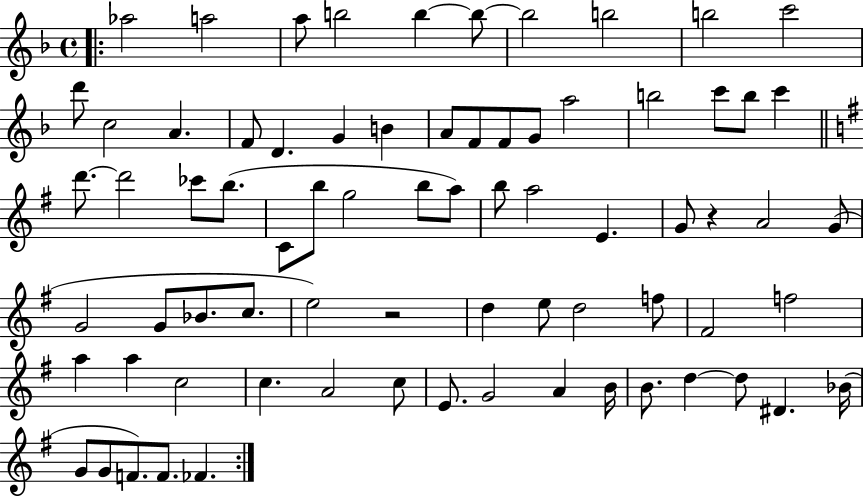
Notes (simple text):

Ab5/h A5/h A5/e B5/h B5/q B5/e B5/h B5/h B5/h C6/h D6/e C5/h A4/q. F4/e D4/q. G4/q B4/q A4/e F4/e F4/e G4/e A5/h B5/h C6/e B5/e C6/q D6/e. D6/h Cb6/e B5/e. C4/e B5/e G5/h B5/e A5/e B5/e A5/h E4/q. G4/e R/q A4/h G4/e G4/h G4/e Bb4/e. C5/e. E5/h R/h D5/q E5/e D5/h F5/e F#4/h F5/h A5/q A5/q C5/h C5/q. A4/h C5/e E4/e. G4/h A4/q B4/s B4/e. D5/q D5/e D#4/q. Bb4/s G4/e G4/e F4/e. F4/e. Fb4/q.